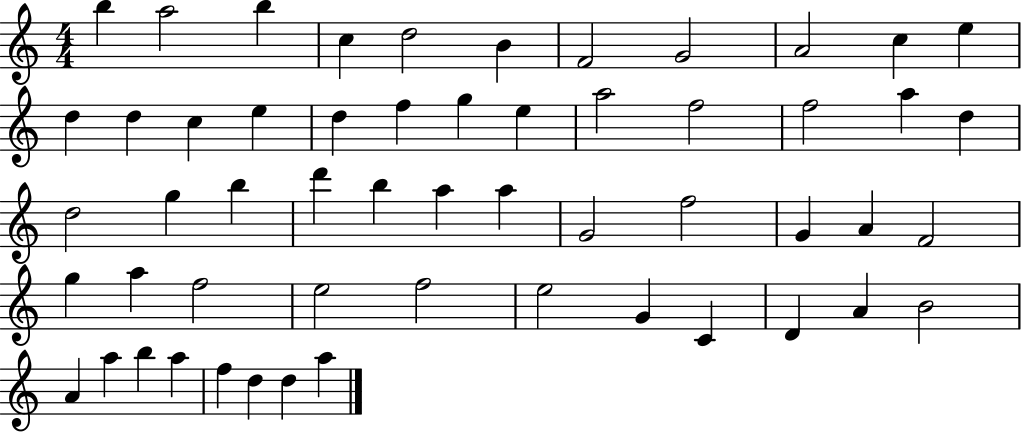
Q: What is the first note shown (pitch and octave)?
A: B5